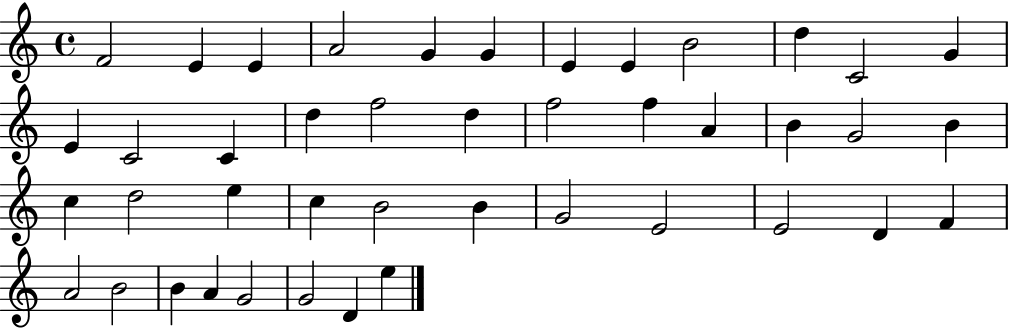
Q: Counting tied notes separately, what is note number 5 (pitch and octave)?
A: G4